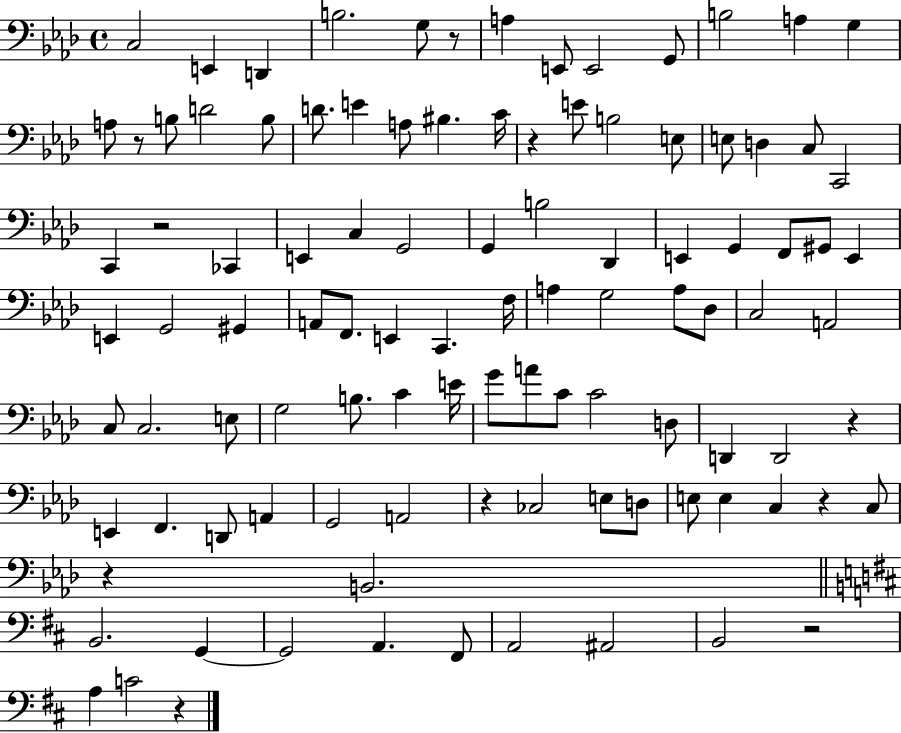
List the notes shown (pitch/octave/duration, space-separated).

C3/h E2/q D2/q B3/h. G3/e R/e A3/q E2/e E2/h G2/e B3/h A3/q G3/q A3/e R/e B3/e D4/h B3/e D4/e. E4/q A3/e B#3/q. C4/s R/q E4/e B3/h E3/e E3/e D3/q C3/e C2/h C2/q R/h Cb2/q E2/q C3/q G2/h G2/q B3/h Db2/q E2/q G2/q F2/e G#2/e E2/q E2/q G2/h G#2/q A2/e F2/e. E2/q C2/q. F3/s A3/q G3/h A3/e Db3/e C3/h A2/h C3/e C3/h. E3/e G3/h B3/e. C4/q E4/s G4/e A4/e C4/e C4/h D3/e D2/q D2/h R/q E2/q F2/q. D2/e A2/q G2/h A2/h R/q Cb3/h E3/e D3/e E3/e E3/q C3/q R/q C3/e R/q B2/h. B2/h. G2/q G2/h A2/q. F#2/e A2/h A#2/h B2/h R/h A3/q C4/h R/q